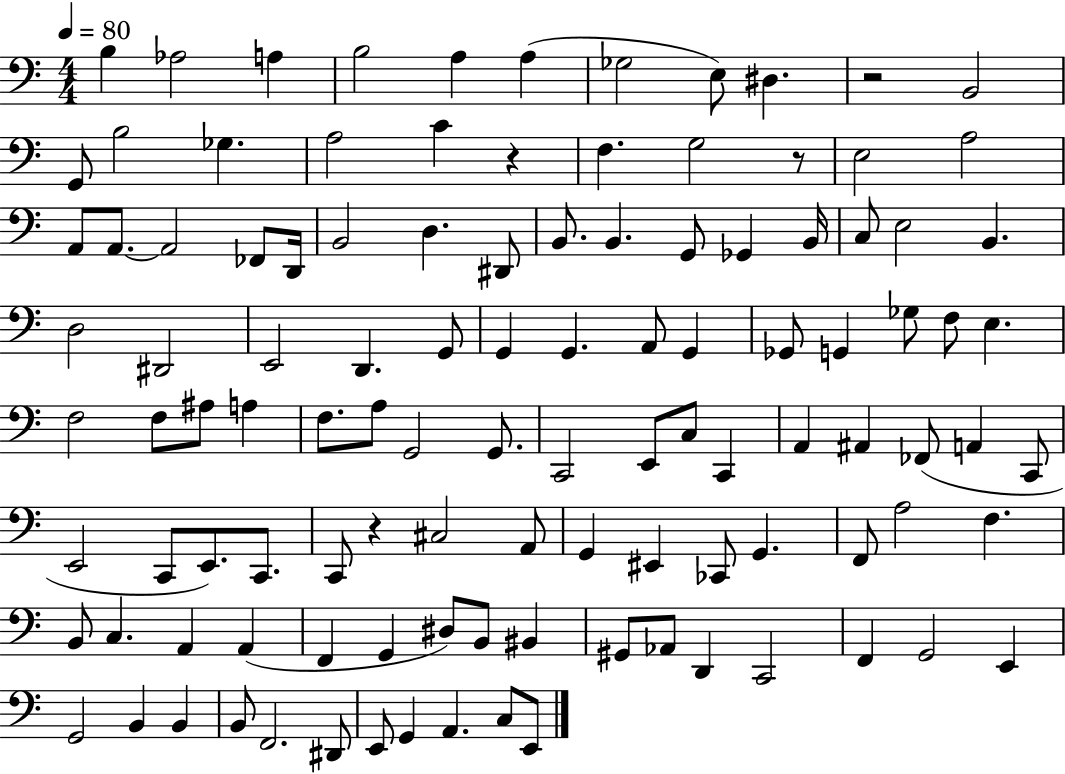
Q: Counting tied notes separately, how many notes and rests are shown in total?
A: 111